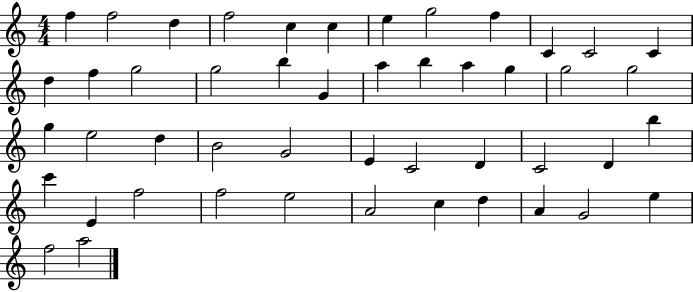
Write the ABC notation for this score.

X:1
T:
M:4/4
L:1/8
K:C
f2 f4 d2 | f4 c2 c2 | e2 g4 f2 | C2 C4 C2 |
d2 f2 g4 | g4 b2 G2 | a2 b2 a2 g2 | g4 g4 |
g2 e4 d2 | B4 G4 | E2 C4 D2 | C4 D2 b2 |
c'2 E2 f4 | f4 e4 | A4 c2 d2 | A2 G4 e2 |
f4 a4 |]